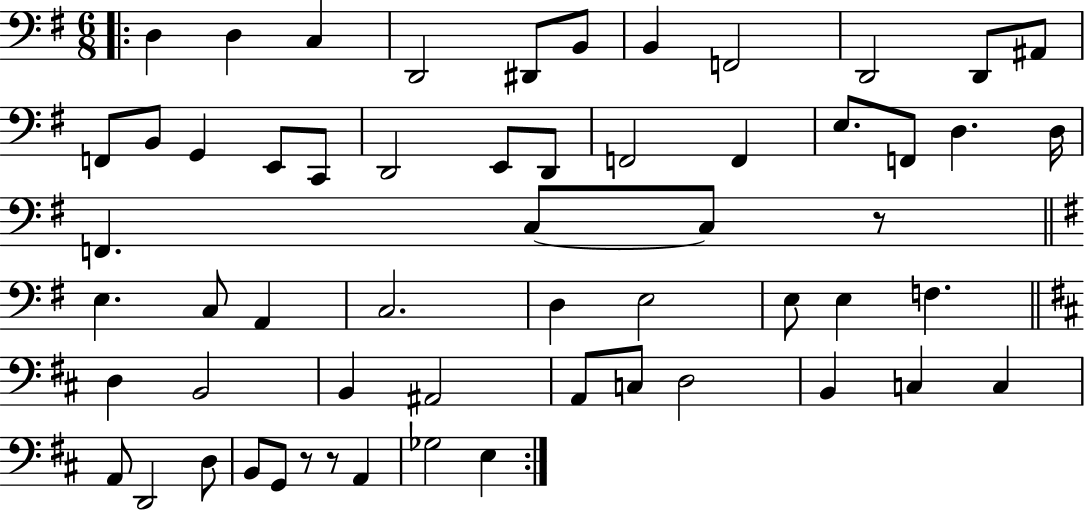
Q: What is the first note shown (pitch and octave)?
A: D3